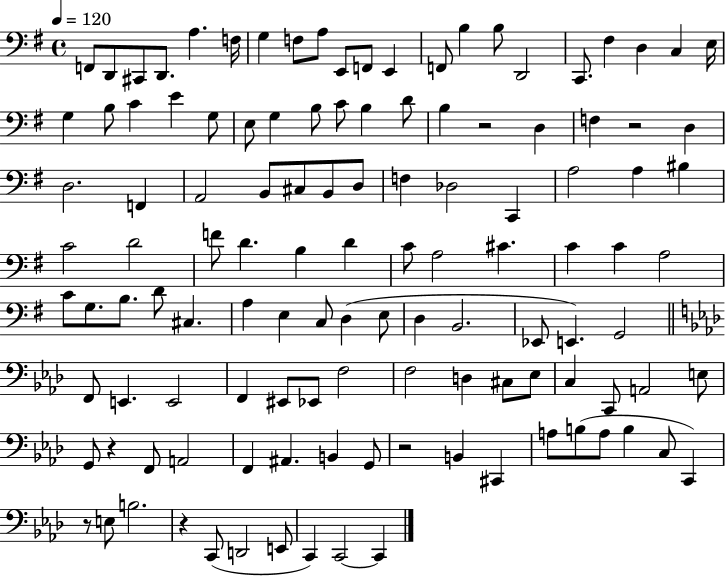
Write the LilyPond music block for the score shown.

{
  \clef bass
  \time 4/4
  \defaultTimeSignature
  \key g \major
  \tempo 4 = 120
  f,8 d,8 cis,8 d,8. a4. f16 | g4 f8 a8 e,8 f,8 e,4 | f,8 b4 b8 d,2 | c,8. fis4 d4 c4 e16 | \break g4 b8 c'4 e'4 g8 | e8 g4 b8 c'8 b4 d'8 | b4 r2 d4 | f4 r2 d4 | \break d2. f,4 | a,2 b,8 cis8 b,8 d8 | f4 des2 c,4 | a2 a4 bis4 | \break c'2 d'2 | f'8 d'4. b4 d'4 | c'8 a2 cis'4. | c'4 c'4 a2 | \break c'8 g8. b8. d'8 cis4. | a4 e4 c8 d4( e8 | d4 b,2. | ees,8 e,4.) g,2 | \break \bar "||" \break \key aes \major f,8 e,4. e,2 | f,4 eis,8 ees,8 f2 | f2 d4 cis8 ees8 | c4 c,8 a,2 e8 | \break g,8 r4 f,8 a,2 | f,4 ais,4. b,4 g,8 | r2 b,4 cis,4 | a8 b8( a8 b4 c8 c,4) | \break r8 e8 b2. | r4 c,8( d,2 e,8 | c,4) c,2~ c,4 | \bar "|."
}